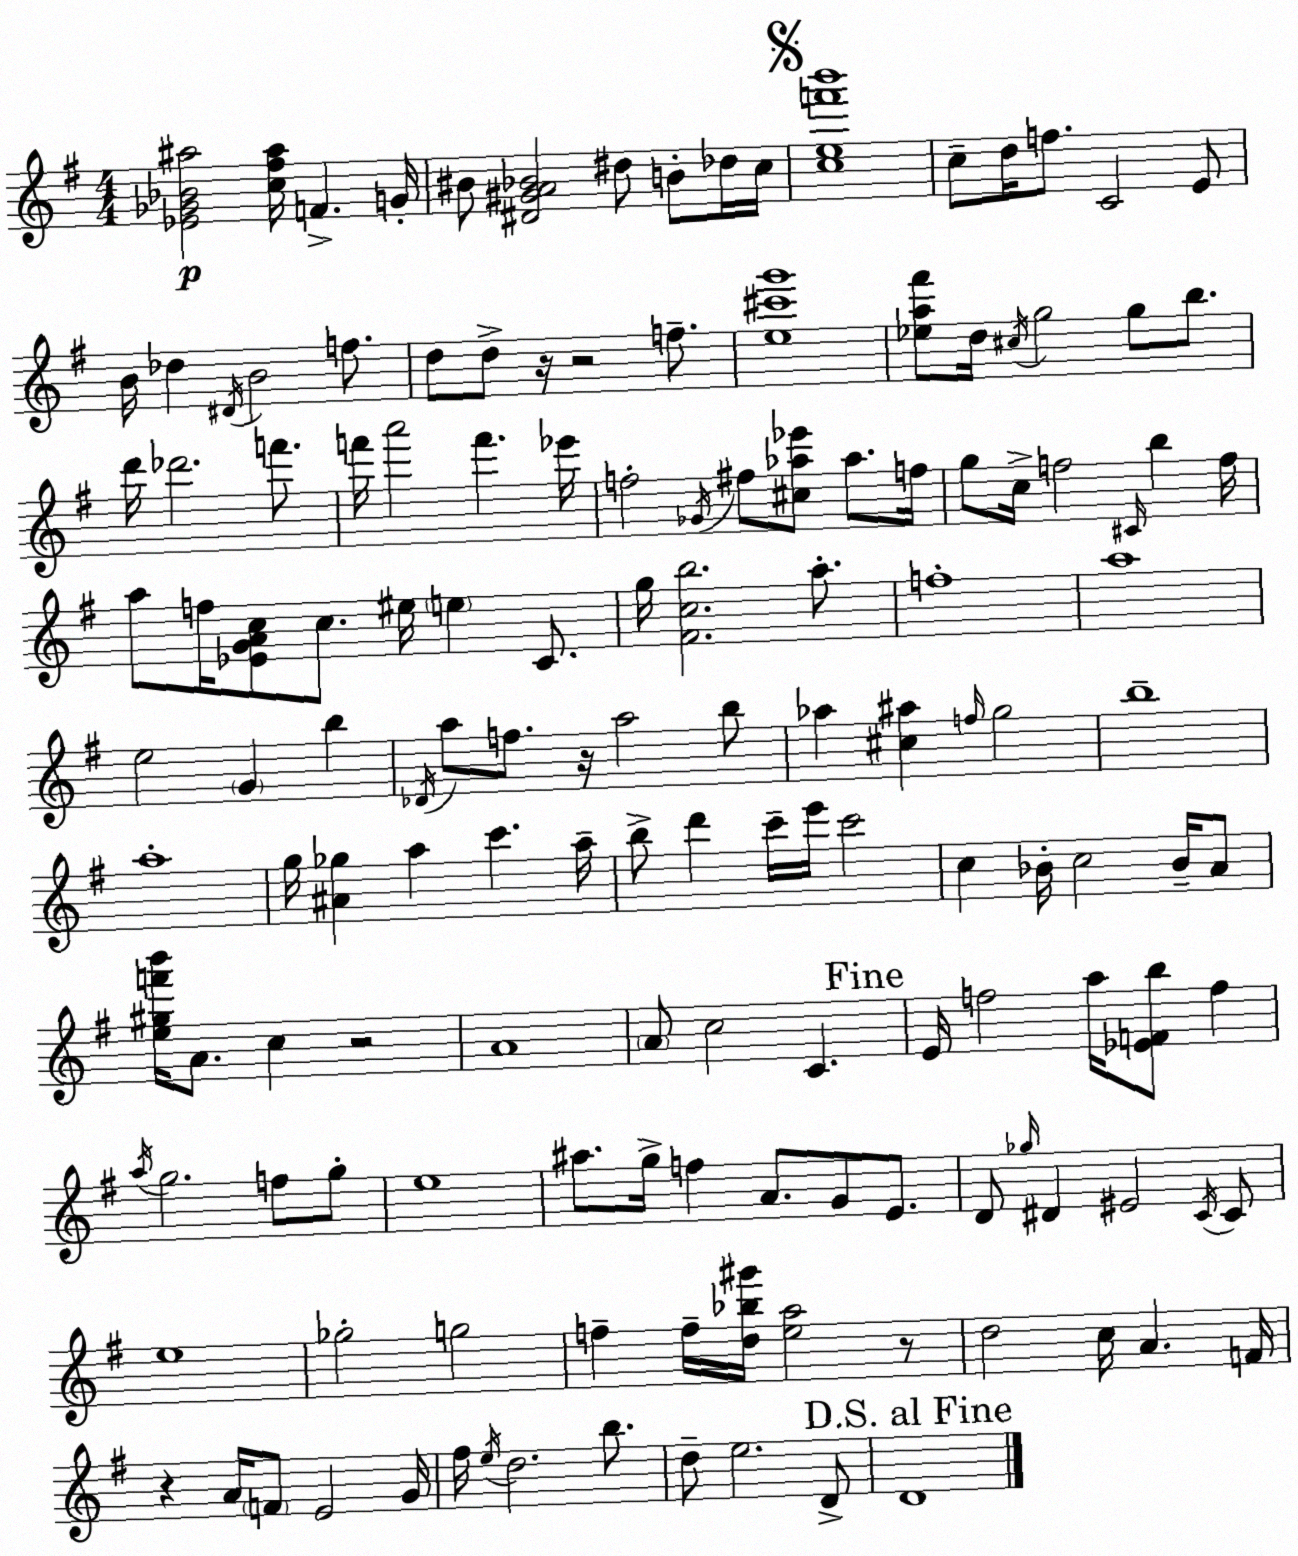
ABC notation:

X:1
T:
M:4/4
L:1/8
K:G
!p![_E_G_B^a]4 [cf^a]/2 !accent!=F3 .=G/2 | ^B [^D^GA_B]4 ^d .=B _d/2 c/2 !segno!| [ce=f'b']8 | !tenuto!c d/2 =f3/2 C4 E |
B/2 _d2 {/^D/2} B4 =f3/2 | d !accent!d z/2 z4 !tenuto!=f3/2 | [e^c'g']8 | [_eaf'] d/2 {/^c/2} g4 g b3/2 |
d'/2 _d'6 =f'3/2 | =f'/2 a'4 =f'3 _e'/2 | .=f4 {/_G/2} ^f [^c_a_e'] _a3/2 =f/2 | g !accent!c/2 =f4 {^C/2} b2 =f/2 |
a =f/2 [_EGAc] c3/2 ^e/2 =e2 C3/2 | g/2 [Fcb]6 .a3/2 | .=f8 | a8 |
e4 G2 b2 | {/_D/2} a =f3/2 z/2 a4 b | _a2 [^c^a]2 {=f/2} g4 | !tenuto!b8 |
.a8 | g/2 [^A_g]2 =a2 c'3 !tenuto!=a/2 | !accent!b d'2 !tenuto!c'/2 e'/2 c'4 | c2 ._B/2 c4 !tenuto!_B/2 A |
[e^g=f'b']/2 A3/2 c2 z4 | A8 | A c4 C3 "^Fine"| E/2 =f4 a/2 [_E=Fb] =f2 |
{/a/2} g6 =f .g | e8 | ^a3/2 !accent!g/2 =f2 =A3/2 G E3/2 | D {_g/2} ^D2 ^E4 {/C/2} C |
e8 | ._g4 =g4 | !tenuto!=f2 !tenuto!=f/2 [d_b^g']/2 [ea]4 z | d4 c/2 A3 =F/2 |
z2 A/2 =F E4 G/2 | f/2 {/e/2} d6 b3/2 | !tenuto!d e6 !accent!D | D8 "^D.S. al Fine"|]